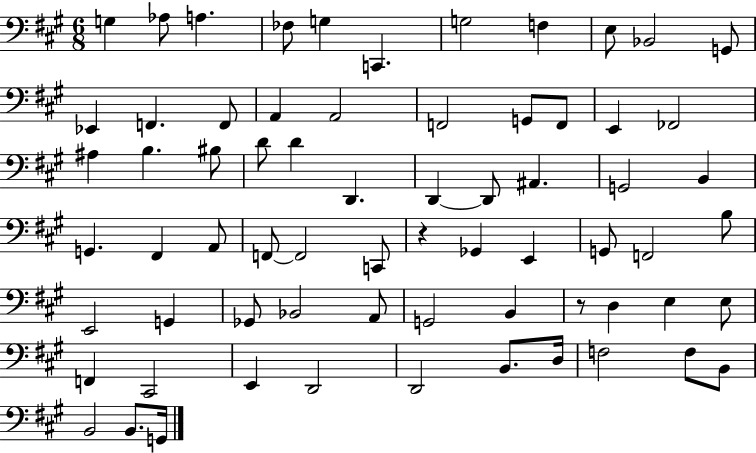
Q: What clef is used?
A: bass